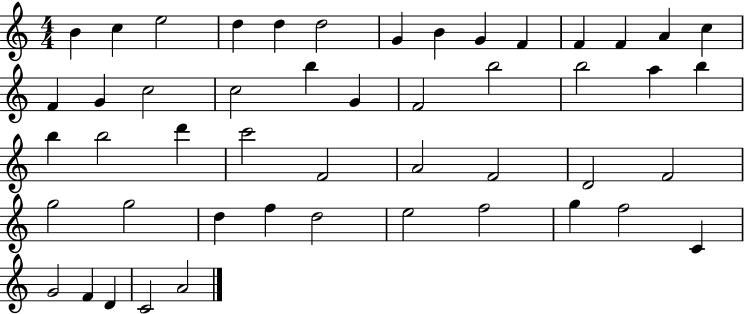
B4/q C5/q E5/h D5/q D5/q D5/h G4/q B4/q G4/q F4/q F4/q F4/q A4/q C5/q F4/q G4/q C5/h C5/h B5/q G4/q F4/h B5/h B5/h A5/q B5/q B5/q B5/h D6/q C6/h F4/h A4/h F4/h D4/h F4/h G5/h G5/h D5/q F5/q D5/h E5/h F5/h G5/q F5/h C4/q G4/h F4/q D4/q C4/h A4/h